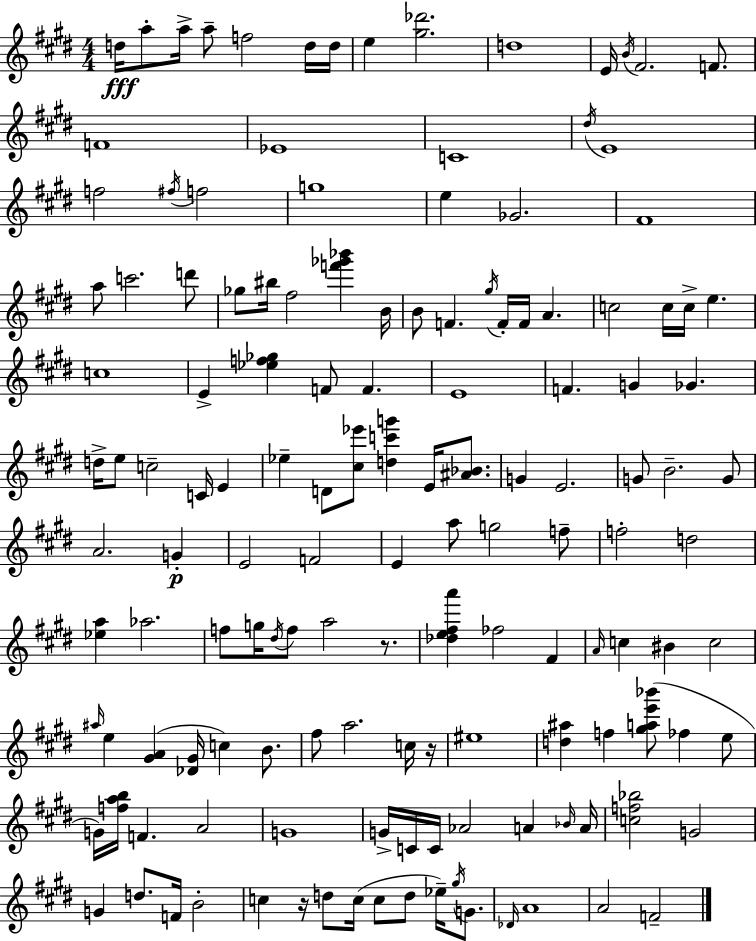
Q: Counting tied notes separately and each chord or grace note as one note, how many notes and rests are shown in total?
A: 141